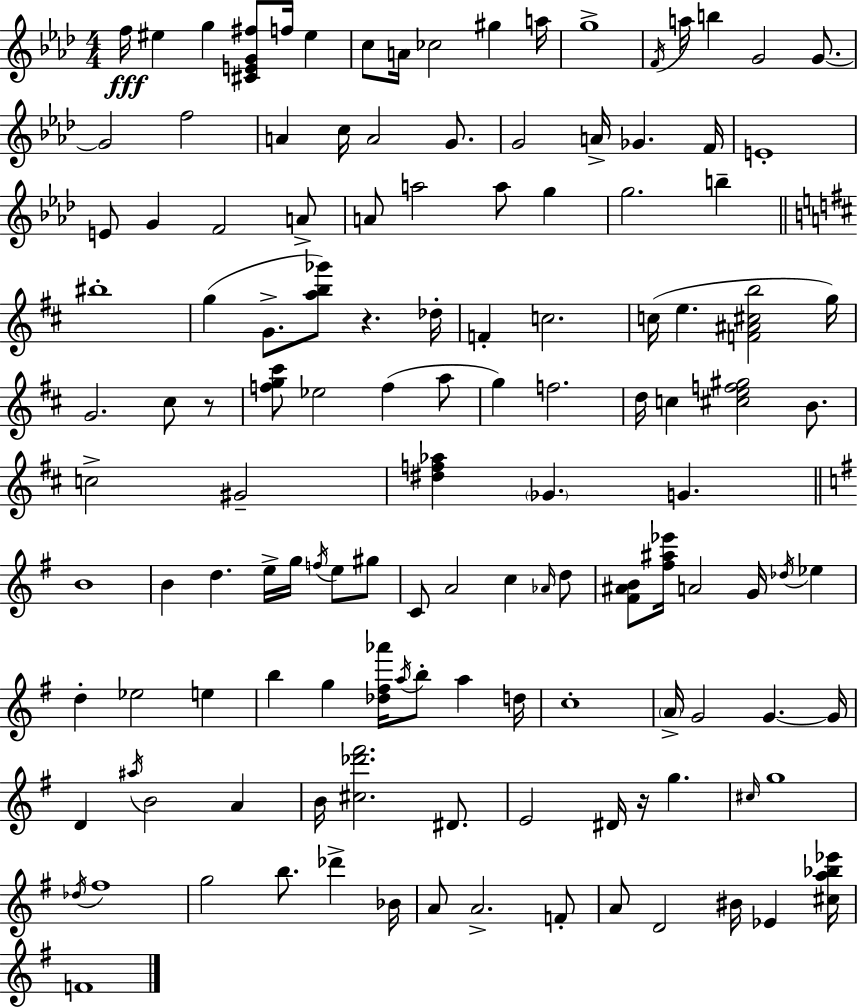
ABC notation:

X:1
T:
M:4/4
L:1/8
K:Fm
!fff!f/2 ^e2 g2 [^C=EG^f] =f/2 ^e2 | c =A/2 _c4 ^g2 =a/2 | !accent!g8 | {/F/2} =a/2 =b2 G4 G3/2- |
G4 f4 | =A2 c/2 =A4 G3/2 | G4 !accent!=A/2 _G3 F/2 | .=E8 |
=E G2 F4 !accent!=A | =A =a4 =a g2 | g6 !tenuto!=b2 ||
K:D
.^b8 | (g2 !accent!G3/2 [ab_g']) z3 ._d/2 | .=F2 =c6 | (=c/2 e3 [=F^A^cb]4 g/2) |
G6 c z | [=fgc'] _e4 (=f2 a | g2) =f6 | d/2 =c2 [^ce=f^g]4 B3/2 |
!accent!=c4 !tenuto!^G4 | [^d=f_a]2 _G3 =G3 ||
K:Em
B8 | B2 d3 !accent!e/2 g/2 {/=f/2} e ^g | C A4 c2 {_A/2} d | [F^AB] [f^a_e']/2 =A4 G/2 {/_d/2} _e2 |
.d2 _e4 =e2 | b2 g2 [_df_a']/2 {/=a/2} .b =a2 =d/2 | .c8 | !accent!A/2 G4 G3- G/2 |
D2 {/^a/2} B4 =A2 | B/2 [^c_d'f']6 ^D3/2 | E4 ^D/2 z/2 g3 | {^c/2} g8 |
{/_d/2} f8 | g4 b3/2 !accent!_d'2 _B/2 | A !accent!A6 .=F | A D4 ^B/2 _E2 [^ca_b_e']/2 |
=F8 |]